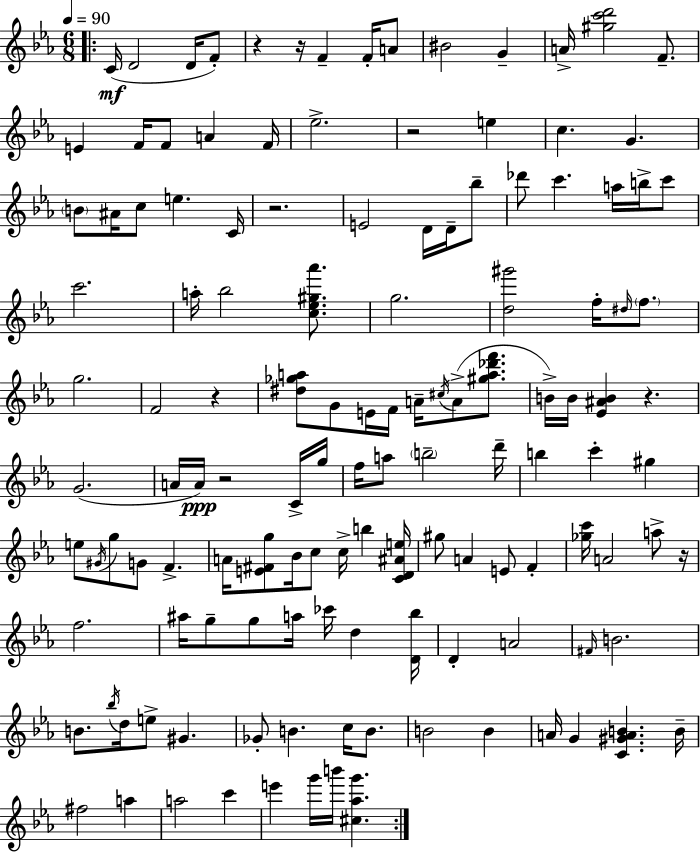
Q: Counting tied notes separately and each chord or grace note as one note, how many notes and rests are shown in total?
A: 131